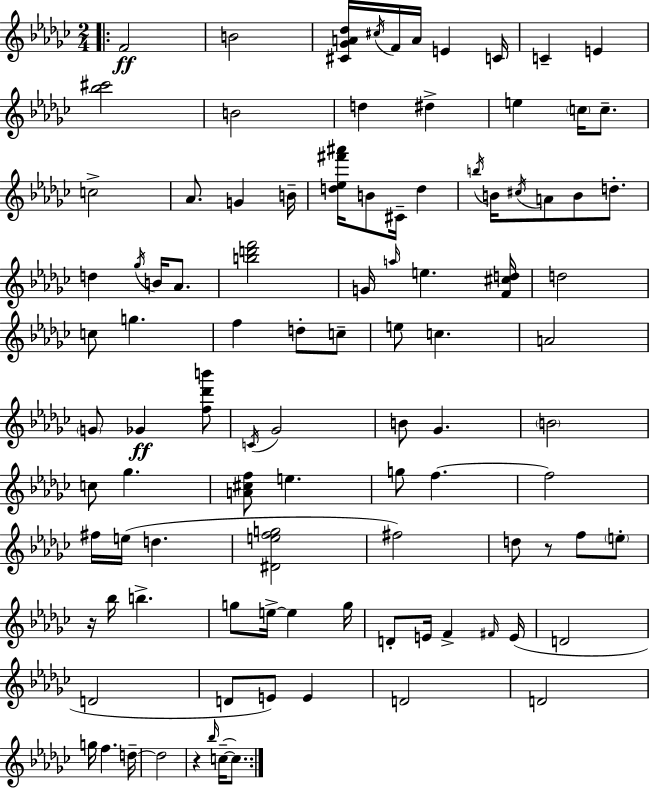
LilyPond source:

{
  \clef treble
  \numericTimeSignature
  \time 2/4
  \key ees \minor
  \repeat volta 2 { \bar ".|:" f'2\ff | b'2 | <cis' ges' a' des''>16 \acciaccatura { cis''16 } f'16 a'16 e'4 c'16 | c'4-- e'4 | \break <bes'' cis'''>2 | b'2 | d''4 dis''4-> | e''4 \parenthesize c''16 c''8.-- | \break c''2-> | aes'8. g'4 b'16-- | <d'' ees'' fis''' ais'''>16 b'8 cis'16-- d''4 | \acciaccatura { b''16 } b'16 \acciaccatura { cis''16 } a'8 b'8 d''8.-. | \break d''4 \acciaccatura { ges''16 } b'16 aes'8. | <b'' d''' f'''>2 | g'16 \grace { a''16 } e''4. <f' cis'' d''>16 | d''2 | \break c''8 g''4. | f''4 d''8-. c''8-- | e''8 c''4. | a'2 | \break \parenthesize g'8 ges'4\ff <f'' des''' b'''>8 | \acciaccatura { c'16 } ges'2 | b'8 ges'4. | \parenthesize b'2 | \break c''8 ges''4. | <a' cis'' f''>8 e''4. | g''8 f''4.~ | f''2 | \break fis''16 e''16( d''4. | <dis' e'' f'' g''>2 | fis''2) | d''8 r8 f''8 \parenthesize e''8-. | \break r16 bes''16 b''4.-> | g''8 e''16->~ e''4 g''16 | d'8-. e'16 f'4-> \grace { fis'16 }( e'16 | d'2 | \break d'2 | d'8 e'8) e'4 | d'2 | d'2 | \break g''16 f''4. d''16--~ | d''2 | r4 \grace { bes''16 }( c''16--~ c''8.) | }
}